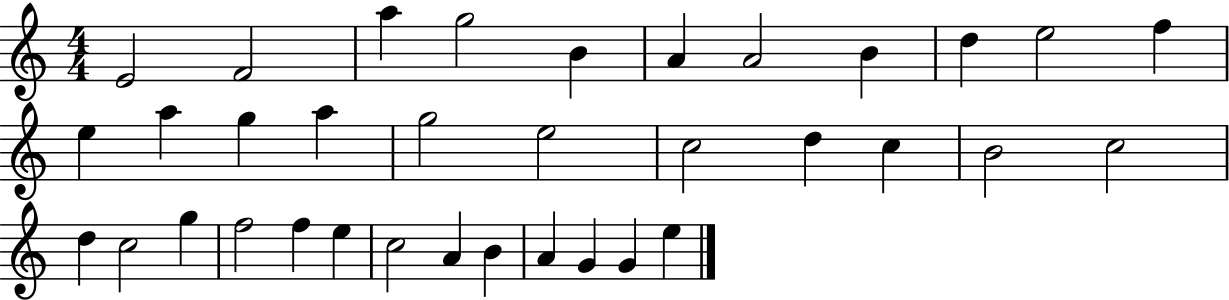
E4/h F4/h A5/q G5/h B4/q A4/q A4/h B4/q D5/q E5/h F5/q E5/q A5/q G5/q A5/q G5/h E5/h C5/h D5/q C5/q B4/h C5/h D5/q C5/h G5/q F5/h F5/q E5/q C5/h A4/q B4/q A4/q G4/q G4/q E5/q